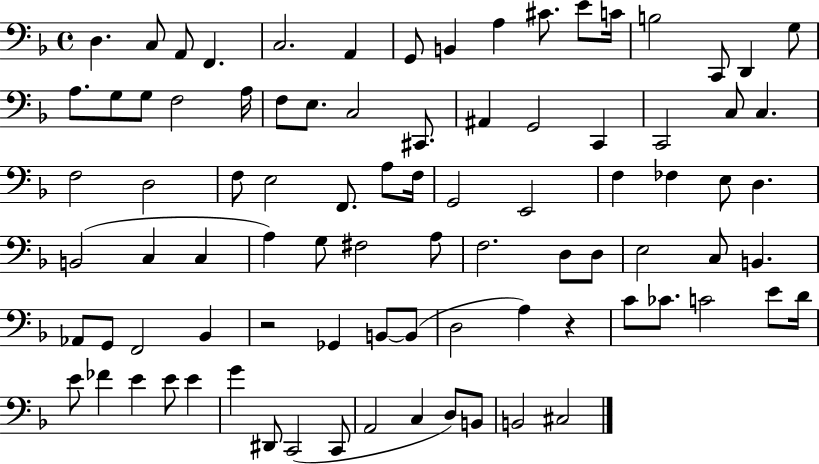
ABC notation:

X:1
T:
M:C
L:1/8
K:F clef=bass
D,3 C, A,, F,,3 | C,6 A,,2 | G,, =B,,2 A,2 ^C3/2 E =C/2 | =B,4 C,, D,,2 G, |
A,3/2 G, G, F,4 A,/2 | F, E,3/2 C,4 ^C,,3/2 | ^A,,2 G,,4 C,,2 | C,,4 C, C,3 |
F,4 D,4 | F, E,4 F,,3/2 A, F,/2 | G,,4 E,,4 | F,2 _F,2 E, D,3 |
(=B,,4 C,2 C,2 | A,2) G, ^F,4 A, | F,6 D, D, | E,4 C, =B,,3 |
_A,, G,, F,,4 B,,2 | z4 _G,,2 =B,,- (=B,, | D,4 A,2) z2 | C _C3/2 =C4 E D/2 |
E _F2 E2 E E2 | G2 ^D,, (C,,4 C,, | A,,4 C,2 D,) =B,, | =B,,4 ^C,4 |]